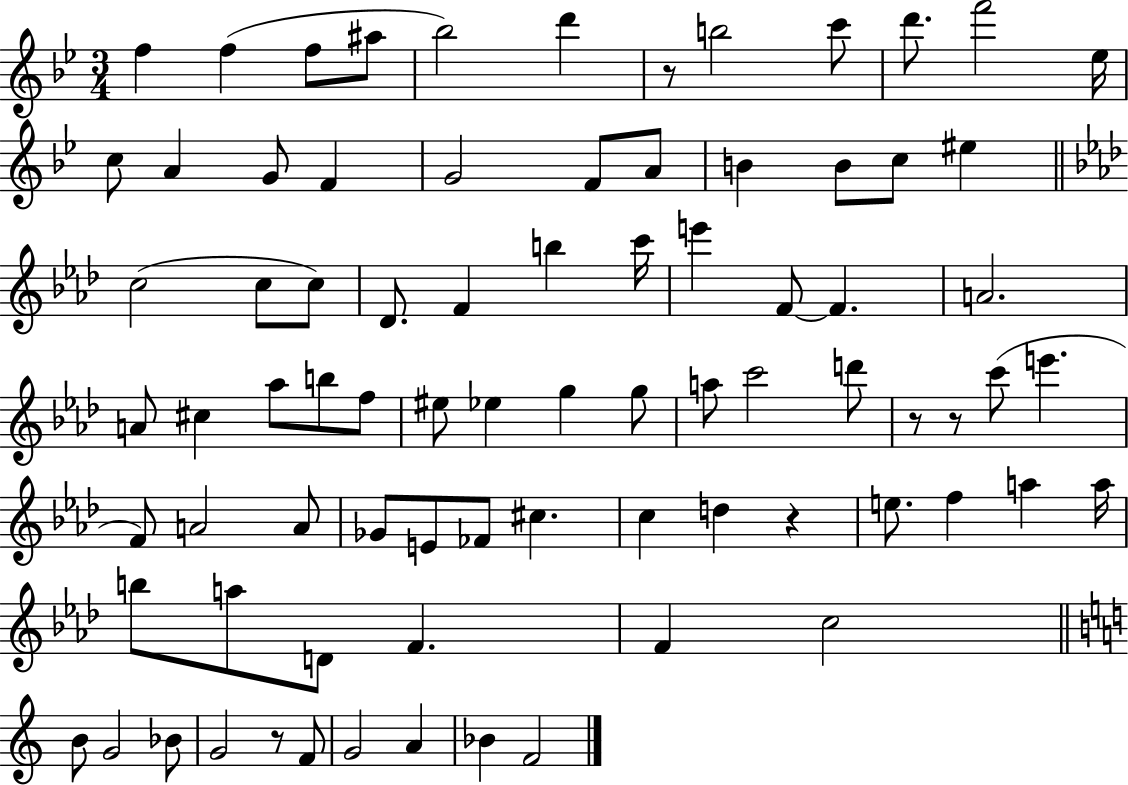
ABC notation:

X:1
T:
M:3/4
L:1/8
K:Bb
f2 (f2 f ^a | b4) d'2 | z =b4 c' | d'3/2 f'4 e/2 |
c A2 G F2 | G4 F A | =B2 =B c ^e2 ||
K:Fm
(c4 c c) | D3/2 F2 =b2 c'/2 | =e'2 F- F3 | =A6 |
=A ^c2 _a =b f | ^e _e2 g2 g | =a c'4 =d' | z z (c' =e'3 |
F) =A4 =A | _G =E _F ^c3 | c2 =d2 z2 | =e3/2 f2 =a2 =a/2 |
=b =a =D F3 | F2 c4 ||
K:Am
B G4 _B | G4 z F | G4 A2 | _B2 F4 |]